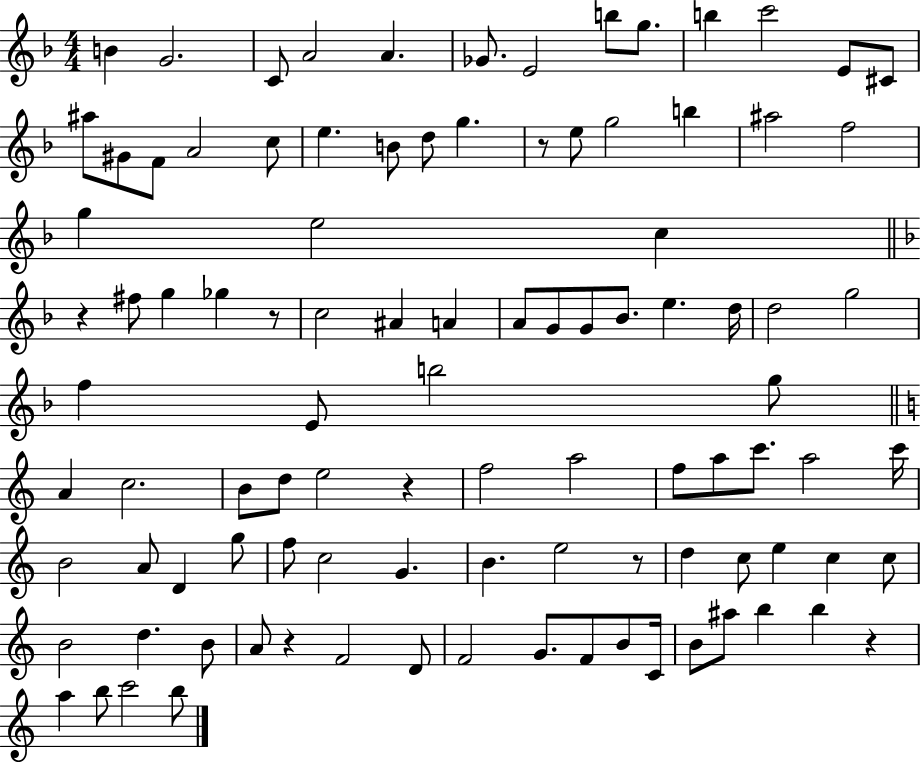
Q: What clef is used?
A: treble